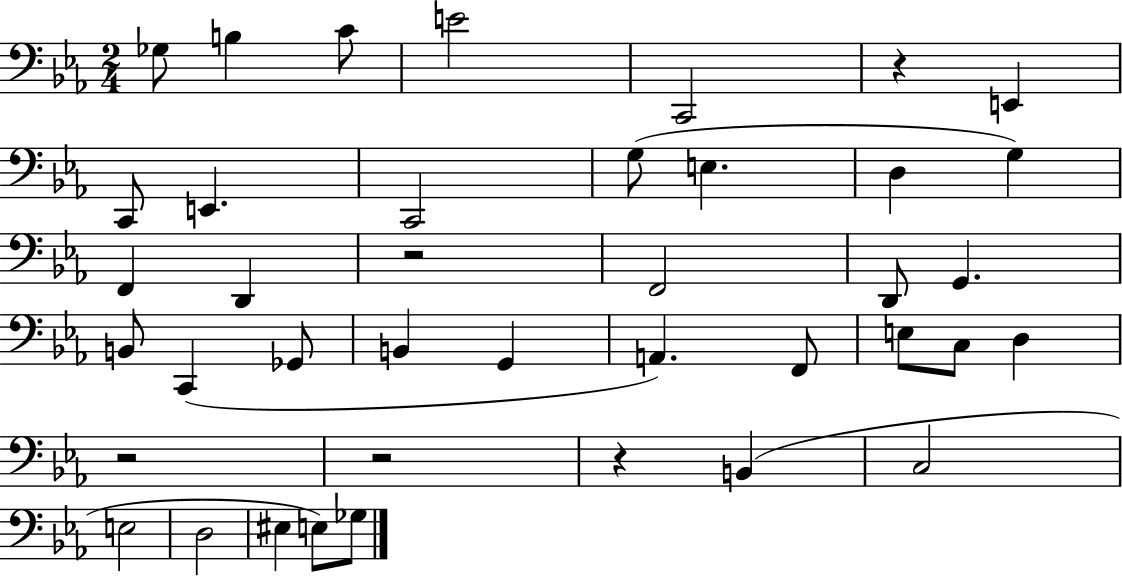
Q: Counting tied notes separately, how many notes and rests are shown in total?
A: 40